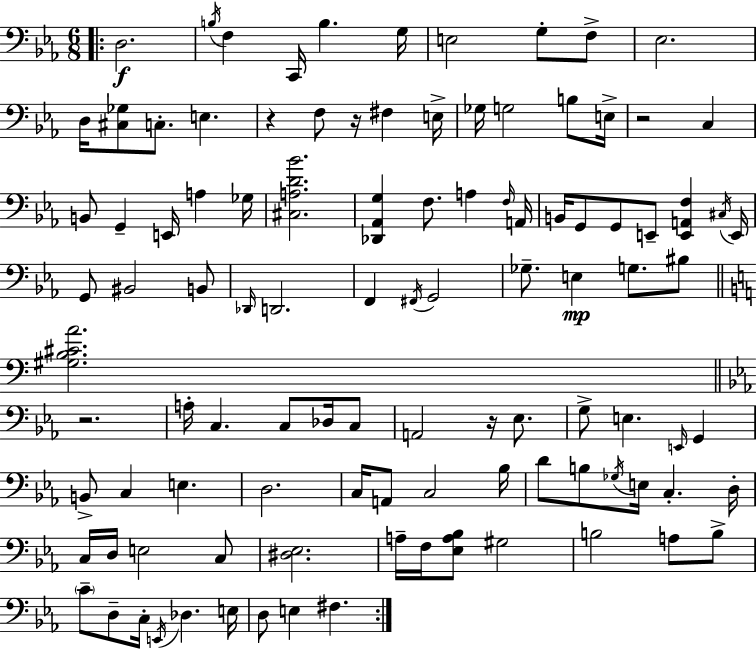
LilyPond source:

{
  \clef bass
  \numericTimeSignature
  \time 6/8
  \key ees \major
  \repeat volta 2 { \bar ".|:" d2.\f | \acciaccatura { b16 } f4 c,16 b4. g16 | e2 g8-. f8-> | ees2. | \break d16 <cis ges>8 c8.-. e4. | r4 f8 r16 fis4 e16-> | ges16 g2 b8 e16-> | r2 c4 | \break b,8 g,4-- e,16 a4 ges16 | <cis a d' bes'>2. | <des, aes, g>4 f8. a4 \grace { f16 } a,16 | b,16 g,8 g,8 e,8-- <e, a, f>4 \acciaccatura { cis16 } e,16 | \break g,8 bis,2 b,8 | \grace { des,16 } d,2. | f,4 \acciaccatura { fis,16 } g,2 | ges8.-- e4\mp g8. bis8 | \break \bar "||" \break \key a \minor <gis b cis' a'>2. | \bar "||" \break \key ees \major r2. | a16-. c4. c8 des16 c8 | a,2 r16 ees8. | g8-> e4. \grace { e,16 } g,4 | \break b,8-> c4 e4. | d2. | c16 a,8 c2 bes16 | d'8 b8 \acciaccatura { ges16 } e16 c4.-. d16-. | \break c16 d16 e2 c8 | <dis ees>2. | a16-- f16 <ees a bes>8 gis2 | b2 a8 b8-> | \break \parenthesize c'8-- d8-- c16-. \acciaccatura { e,16 } des4. e16 | d8 e4 fis4. | }
}